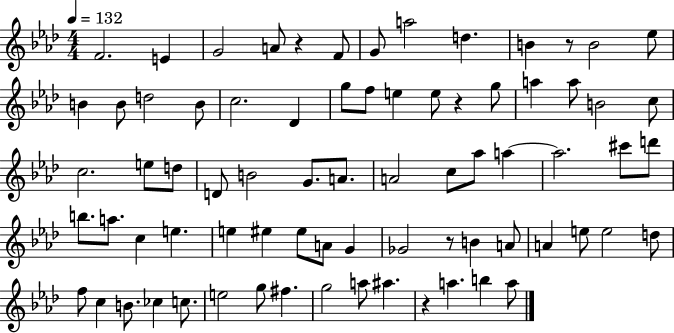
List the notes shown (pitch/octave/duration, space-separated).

F4/h. E4/q G4/h A4/e R/q F4/e G4/e A5/h D5/q. B4/q R/e B4/h Eb5/e B4/q B4/e D5/h B4/e C5/h. Db4/q G5/e F5/e E5/q E5/e R/q G5/e A5/q A5/e B4/h C5/e C5/h. E5/e D5/e D4/e B4/h G4/e. A4/e. A4/h C5/e Ab5/e A5/q A5/h. C#6/e D6/e B5/e. A5/e. C5/q E5/q. E5/q E#5/q E#5/e A4/e G4/q Gb4/h R/e B4/q A4/e A4/q E5/e E5/h D5/e F5/e C5/q B4/e. Cb5/q C5/e. E5/h G5/e F#5/q. G5/h A5/e A#5/q. R/q A5/q. B5/q A5/e